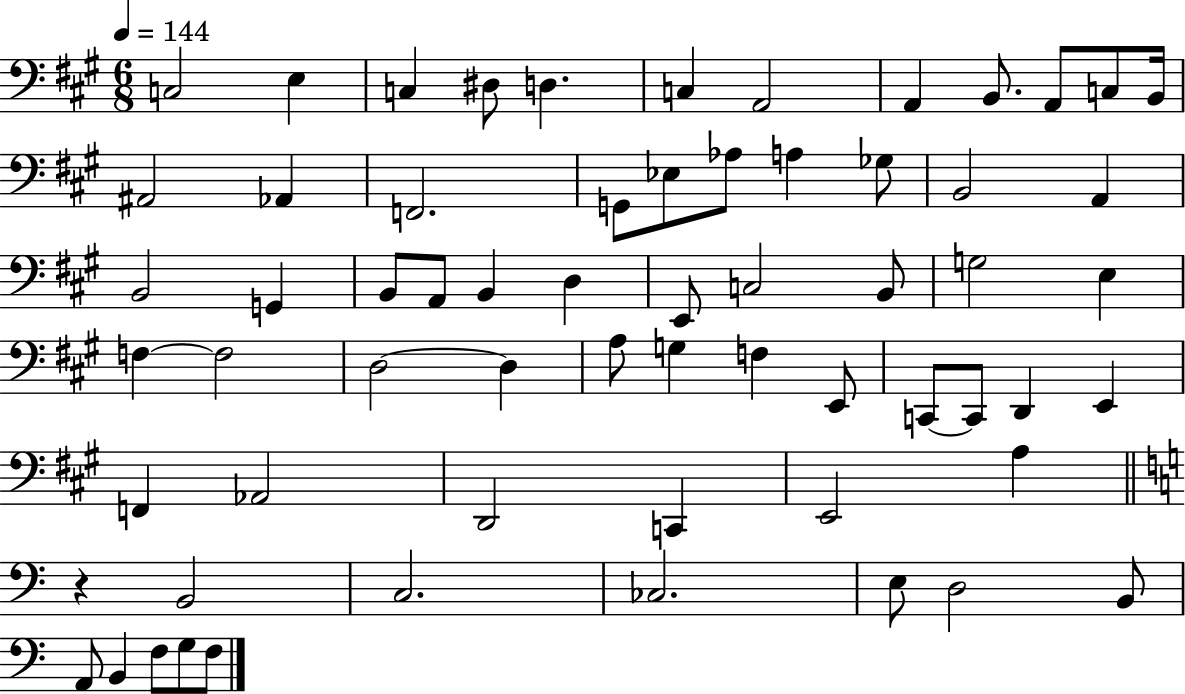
{
  \clef bass
  \numericTimeSignature
  \time 6/8
  \key a \major
  \tempo 4 = 144
  c2 e4 | c4 dis8 d4. | c4 a,2 | a,4 b,8. a,8 c8 b,16 | \break ais,2 aes,4 | f,2. | g,8 ees8 aes8 a4 ges8 | b,2 a,4 | \break b,2 g,4 | b,8 a,8 b,4 d4 | e,8 c2 b,8 | g2 e4 | \break f4~ f2 | d2~ d4 | a8 g4 f4 e,8 | c,8~ c,8 d,4 e,4 | \break f,4 aes,2 | d,2 c,4 | e,2 a4 | \bar "||" \break \key c \major r4 b,2 | c2. | ces2. | e8 d2 b,8 | \break a,8 b,4 f8 g8 f8 | \bar "|."
}